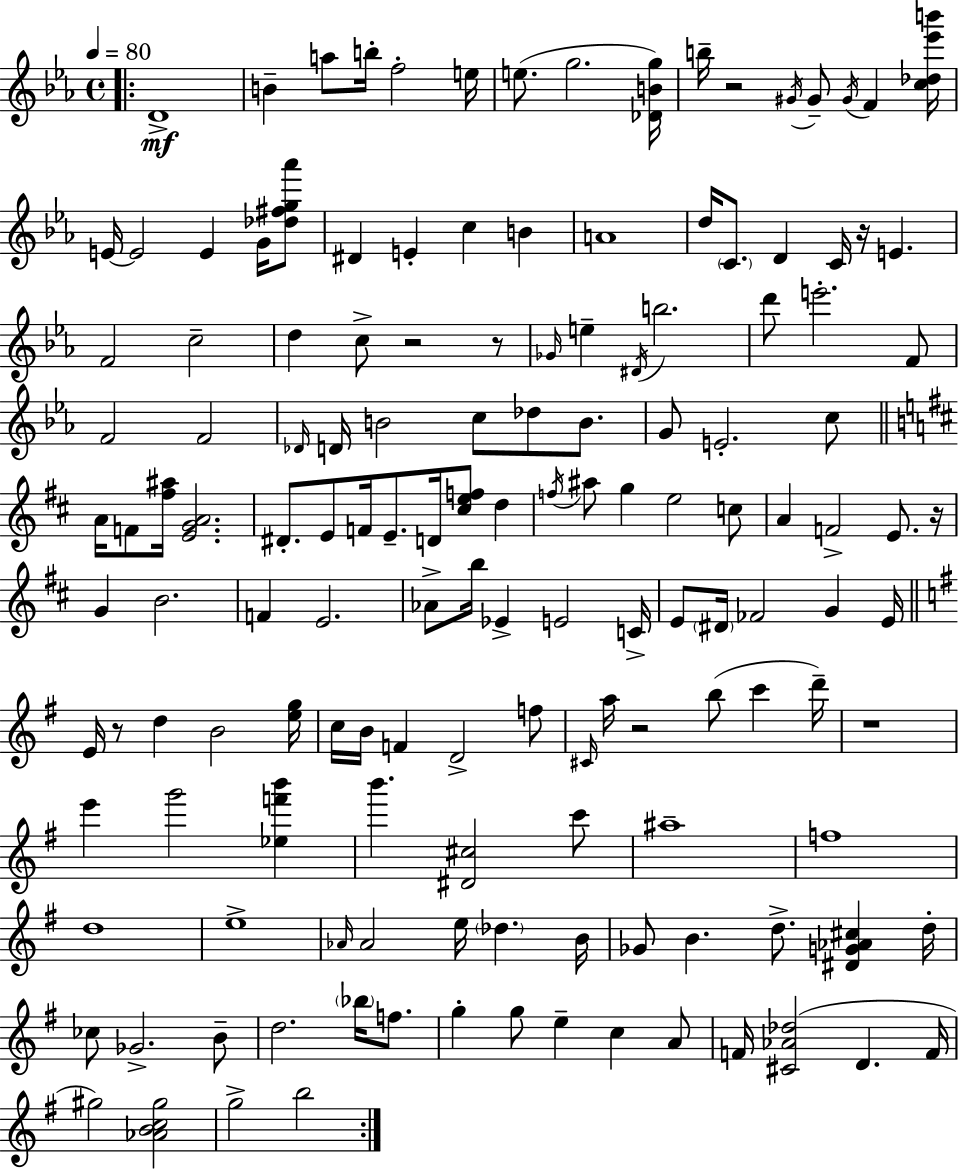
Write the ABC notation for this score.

X:1
T:
M:C
L:1/8
Q:1/4=80
K:Cm
|: !mf!!accent!D8 | !tenuto!=B2 =a .=b/2 .f4 =e/2 | (=e3/2 g6 [_D=Bg]/2) | !tenuto!=b/2 z4 {/^G/2} !tenuto!^G {/^G/2} F2 [c_de'=b']/2 |
=E/2- =E4 =E2 G/2 [_d^fga'] | ^D2 .=E2 c2 =B2 | =A8 | d/2 C3/2 D2 C/2 z/2 =E3 |
F4 !tenuto!c4 | d2 !accent!c z4 z | {_G/2} !tenuto!=e2 {/^D/2} =b6 | d' .=e'6 F |
F4 F4 | {_D/2} =D/2 =B4 c _d =B3/2 | G .=E6 c ||
K:Bm
A/2 =F [^f^a]/2 [EG=A]6 | .^D3/2 E =F/2 !tenuto!E3/2 =D/2 [ce=f] =d2 | {/=f/2} ^a g2 e4 =c | A2 !accent!=F4 E3/2 z/2 |
G2 B6 | =F2 E6 | !accent!_A b/2 !accent!_E2 =E4 !accent!=C/2 | E ^D/2 _F4 G2 E/2 ||
K:G
E/2 z d2 B4 [eg]/2 | c/2 B/2 =F2 !accent!D4 =f | {^C/2} a/2 z4 (b =c'2 !tenuto!d'/2) | z8 |
e'2 g'4 [_e=f'b']2 | b'3 [^D^c]4 =c' | !tenuto!^a8 | =f8 |
d8 | !accent!e8 | {_A/2} _A4 e/2 _d3 B/2 | _G B3 !accent!d3/2 [^D=G_A^c]2 .=d/2 |
_c !accent!_G6 !tenuto!B | d6 _b/2 =f3/2 | .g2 g !tenuto!e2 c2 A | =F/2 ([^C_A_d]4 =D3 =F/2 |
^g4) [_ABc^g]4 | !accent!g4 b4 :|